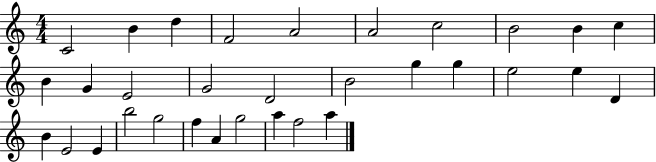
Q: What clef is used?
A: treble